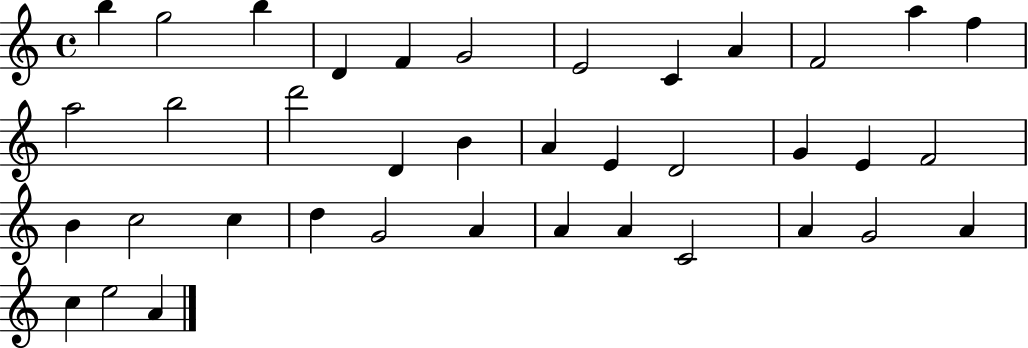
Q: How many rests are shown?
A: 0